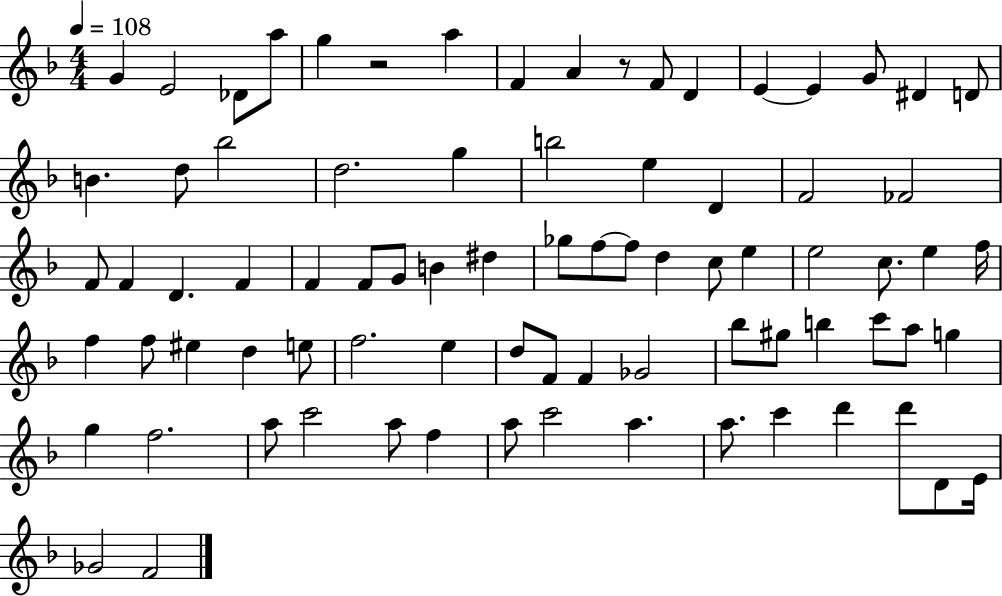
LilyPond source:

{
  \clef treble
  \numericTimeSignature
  \time 4/4
  \key f \major
  \tempo 4 = 108
  g'4 e'2 des'8 a''8 | g''4 r2 a''4 | f'4 a'4 r8 f'8 d'4 | e'4~ e'4 g'8 dis'4 d'8 | \break b'4. d''8 bes''2 | d''2. g''4 | b''2 e''4 d'4 | f'2 fes'2 | \break f'8 f'4 d'4. f'4 | f'4 f'8 g'8 b'4 dis''4 | ges''8 f''8~ f''8 d''4 c''8 e''4 | e''2 c''8. e''4 f''16 | \break f''4 f''8 eis''4 d''4 e''8 | f''2. e''4 | d''8 f'8 f'4 ges'2 | bes''8 gis''8 b''4 c'''8 a''8 g''4 | \break g''4 f''2. | a''8 c'''2 a''8 f''4 | a''8 c'''2 a''4. | a''8. c'''4 d'''4 d'''8 d'8 e'16 | \break ges'2 f'2 | \bar "|."
}